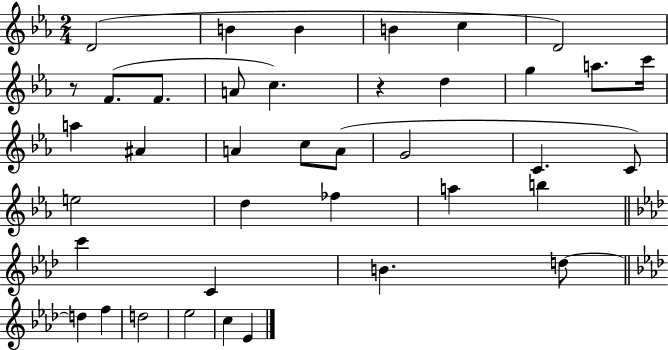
X:1
T:
M:2/4
L:1/8
K:Eb
(D4 | =B2 =B2 | =B2 c2 | D4) |
z (F3/2 F3/2 | =A c3) | z2 d2 | g2 =a3/2 c'/2 |
=a2 ^A2 | =A2 c (=A | G4 | C3 C) |
=e4 | d2 _f2 | =a2 =b2 ||
K:Fm
c'2 C2 | =B3 =d- ||
K:Fm
=d2 f2 | =d4 | e4 | c2 E2 |]